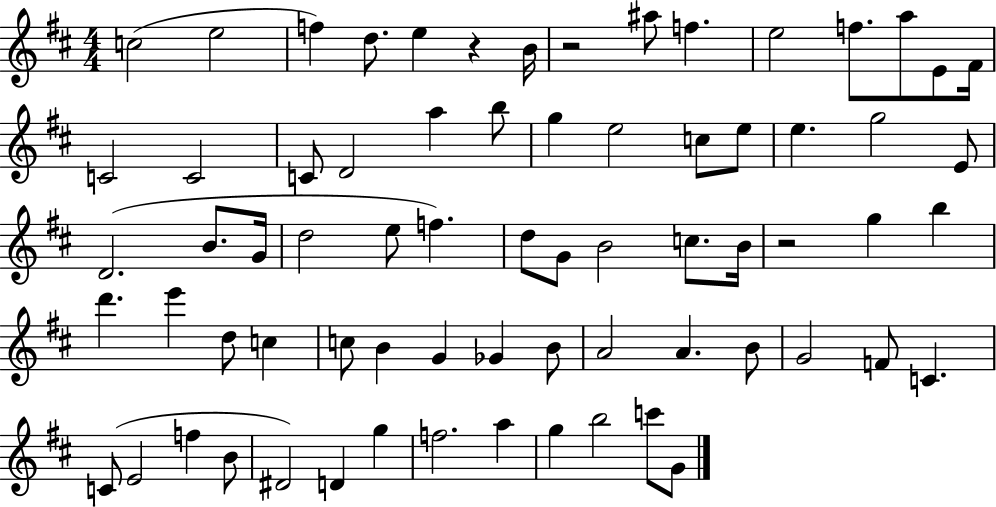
X:1
T:
M:4/4
L:1/8
K:D
(=c4 e4 | =f2) d3/2 e2 z2 B/2 | z4 ^a =f3 | e4 =f3/2 a E ^F/2 |
=C4 =C4 | =C D4 a2 b | g2 e4 =c e | e3 g4 E |
(D6 B3/2 G/2 | d4 e =f3) | d G B4 =c3/2 B/2 | z4 g2 b2 |
d'3 e'2 d =c2 | =c B2 G2 _G2 B | A4 A3 B | G4 =F =C3 |
(=C E4 =f2 B | ^D4) =D2 g2 | =f6 a2 | g2 b4 =c' G |]